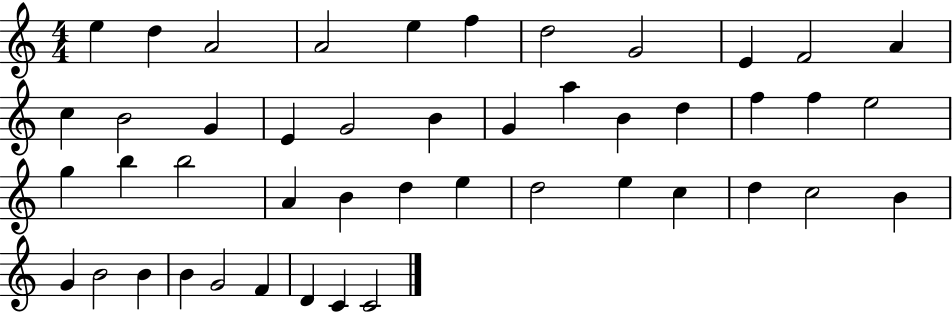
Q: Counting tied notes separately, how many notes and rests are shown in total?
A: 46